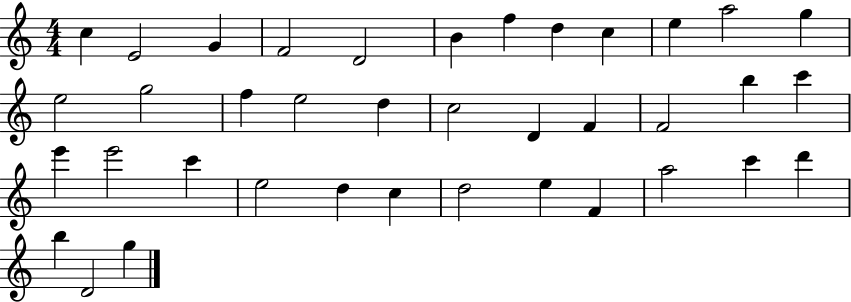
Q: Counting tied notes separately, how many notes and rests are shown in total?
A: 38